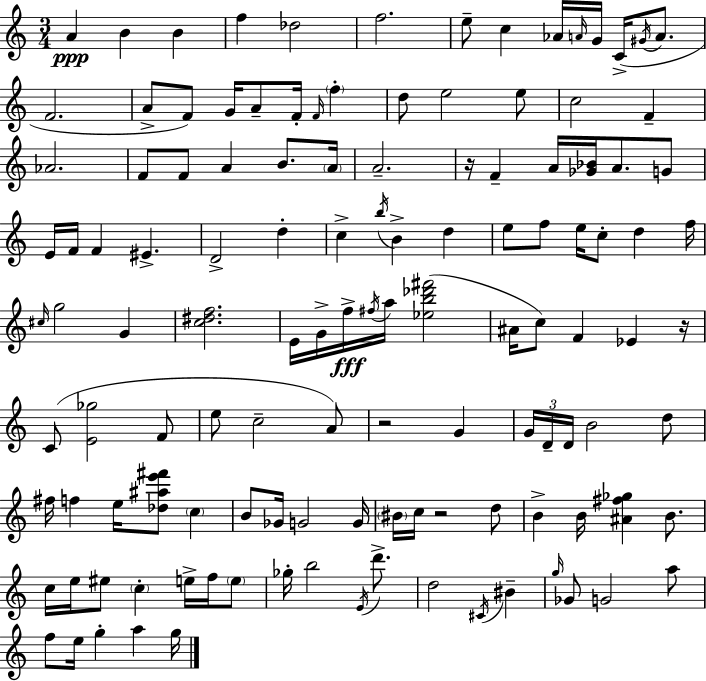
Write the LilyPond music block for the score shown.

{
  \clef treble
  \numericTimeSignature
  \time 3/4
  \key a \minor
  a'4\ppp b'4 b'4 | f''4 des''2 | f''2. | e''8-- c''4 aes'16 \grace { a'16 } g'16 c'16->( \acciaccatura { gis'16 } a'8. | \break f'2. | a'8-> f'8) g'16 a'8-- f'16-. \grace { f'16 } \parenthesize f''4-. | d''8 e''2 e''8 | c''2 f'4-- | \break aes'2. | f'8 f'8 a'4 b'8. \parenthesize a'16 | a'2.-- | r16 f'4-- a'16 <ges' bes'>16 a'8. g'8 | \break e'16 f'16 f'4 eis'4.-> | d'2-> d''4-. | c''4-> \acciaccatura { b''16 } b'4-> d''4 | e''8 f''8 e''16 c''8-. d''4 f''16 | \break \grace { cis''16 } g''2 g'4 | <c'' dis'' f''>2. | e'16 g'16-> f''16->\fff \acciaccatura { fis''16 } a''16 <ees'' b'' des''' fis'''>2( | ais'16 c''8) f'4 ees'4 r16 | \break c'8( <e' ges''>2 f'8 | e''8 c''2-- a'8) | r2 g'4 | \tuplet 3/2 { g'16 d'16-- d'16 } b'2 d''8 | \break fis''16 f''4 e''16 <des'' ais'' e''' fis'''>8 \parenthesize c''4 | b'8 ges'16 g'2 g'16 | \parenthesize bis'16 c''16 r2 d''8 | b'4-> b'16 <ais' fis'' ges''>4 b'8. | \break c''16 e''16 eis''8 \parenthesize c''4-. e''16-> f''16 \parenthesize e''8 | ges''16-. b''2 \acciaccatura { e'16 } d'''8.-> | d''2 \acciaccatura { cis'16 } bis'4-- | \grace { g''16 } ges'8 g'2 a''8 | \break f''8 e''16 g''4-. a''4 g''16 | \bar "|."
}